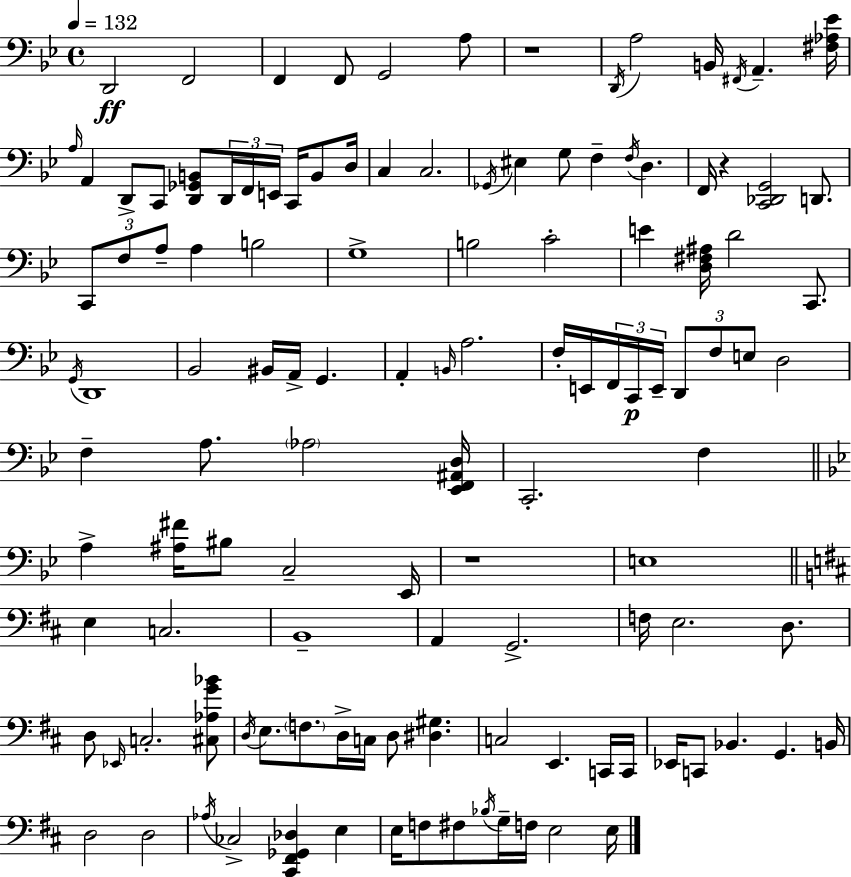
{
  \clef bass
  \time 4/4
  \defaultTimeSignature
  \key g \minor
  \tempo 4 = 132
  d,2\ff f,2 | f,4 f,8 g,2 a8 | r1 | \acciaccatura { d,16 } a2 b,16 \acciaccatura { fis,16 } a,4.-- <fis aes ees'>16 | \break \grace { a16 } a,4 d,8-> c,8 <d, ges, b,>8 \tuplet 3/2 { d,16 f,16 e,16 } c,16 b,8 d16 | c4 c2. | \acciaccatura { ges,16 } eis4 g8 f4-- \acciaccatura { f16 } d4. | f,16 r4 <c, des, g,>2 d,8. | \break \tuplet 3/2 { c,8 f8 a8-- } a4 b2 | g1-> | b2 c'2-. | e'4 <d fis ais>16 d'2 c,8. | \break \acciaccatura { g,16 } d,1 | bes,2 bis,16 a,16-> g,4. | a,4-. \grace { b,16 } a2. | f16-. e,16 \tuplet 3/2 { f,16 c,16\p e,16-- } \tuplet 3/2 { d,8 f8 e8 } d2 | \break f4-- a8. \parenthesize aes2 <ees, f, ais, d>16 | c,2.-. f4 | \bar "||" \break \key g \minor a4-> <ais fis'>16 bis8 c2-- ees,16 | r1 | e1 | \bar "||" \break \key b \minor e4 c2. | b,1-- | a,4 g,2.-> | f16 e2. d8. | \break d8 \grace { ees,16 } c2.-. <cis aes g' bes'>8 | \acciaccatura { d16 } e8. \parenthesize f8. d16-> c16 d8 <dis gis>4. | c2 e,4. c,16 c,16 | ees,16 c,8 bes,4. g,4. b,16 | \break d2 d2 | \acciaccatura { aes16 } ces2-> <cis, fis, ges, des>4 e4 | e16 f8 fis8 \acciaccatura { bes16 } g16-- f16 e2 e16 | \bar "|."
}